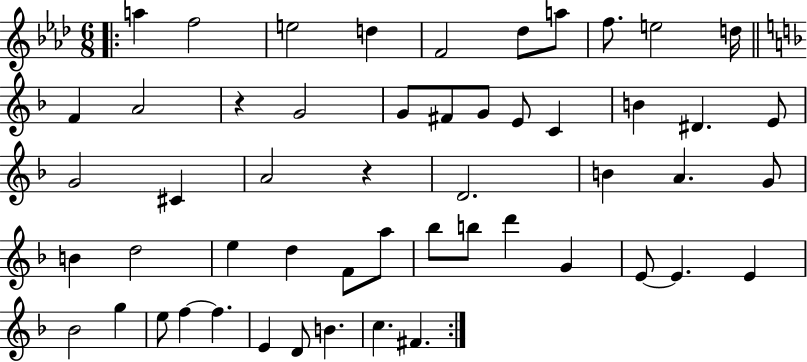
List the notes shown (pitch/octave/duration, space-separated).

A5/q F5/h E5/h D5/q F4/h Db5/e A5/e F5/e. E5/h D5/s F4/q A4/h R/q G4/h G4/e F#4/e G4/e E4/e C4/q B4/q D#4/q. E4/e G4/h C#4/q A4/h R/q D4/h. B4/q A4/q. G4/e B4/q D5/h E5/q D5/q F4/e A5/e Bb5/e B5/e D6/q G4/q E4/e E4/q. E4/q Bb4/h G5/q E5/e F5/q F5/q. E4/q D4/e B4/q. C5/q. F#4/q.